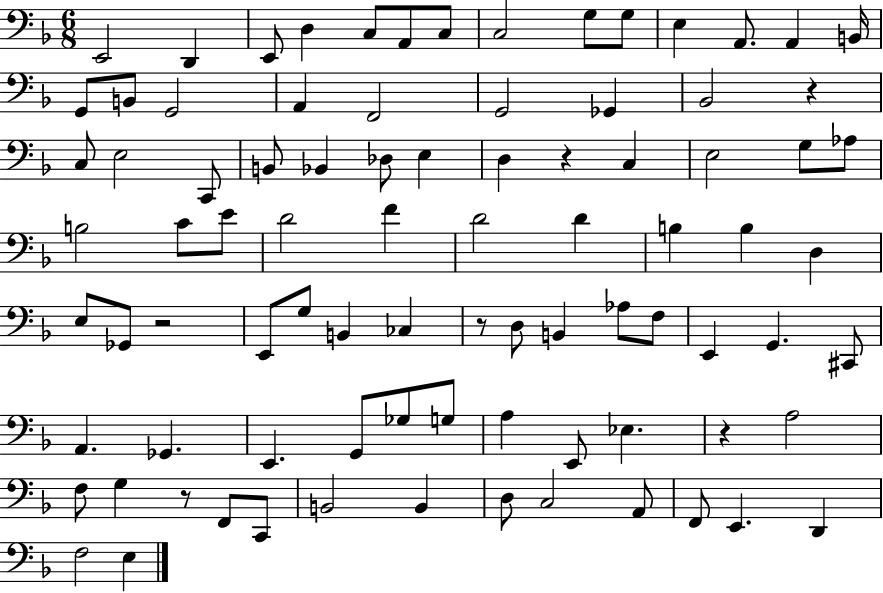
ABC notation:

X:1
T:
M:6/8
L:1/8
K:F clef=bass
E,,4 D,,2 | E,, D,2 C, A,, C, | C,4 G, G, | E,2 A,,3/2 A,,2 =B,,/2 |
G,, =B,, G,,4 | A,,2 F,,4 | G,,4 _G,,2 | B,,4 z2 |
C, E,4 C,, | =B,, _B,,2 _D, E,2 | D,2 z2 C,2 | E,4 G, _A, |
=B,4 C E | D4 F2 | D4 D2 | =B,2 =B,2 D,2 |
E, _G,, z4 | E,, G, =B,,2 _C,2 | z D, =B,,2 _A, F, | E,,2 G,,3 ^C,, |
A,,3 _G,,3 | E,,3 G,, _G, =G, | A,2 E,, _E,3 | z2 A,4 |
F, G,2 z F,, C,, | =B,,4 =B,,2 | D, C,4 A,, | F,, E,,3 D,,2 |
F,4 E,2 |]